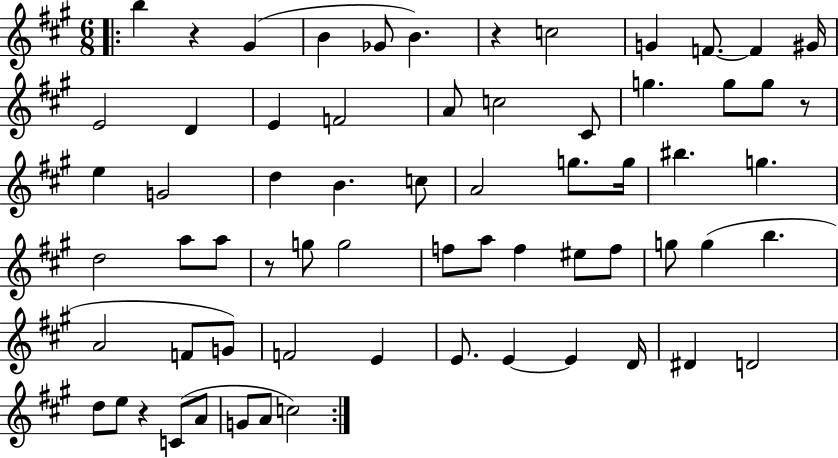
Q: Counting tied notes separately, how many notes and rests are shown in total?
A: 66